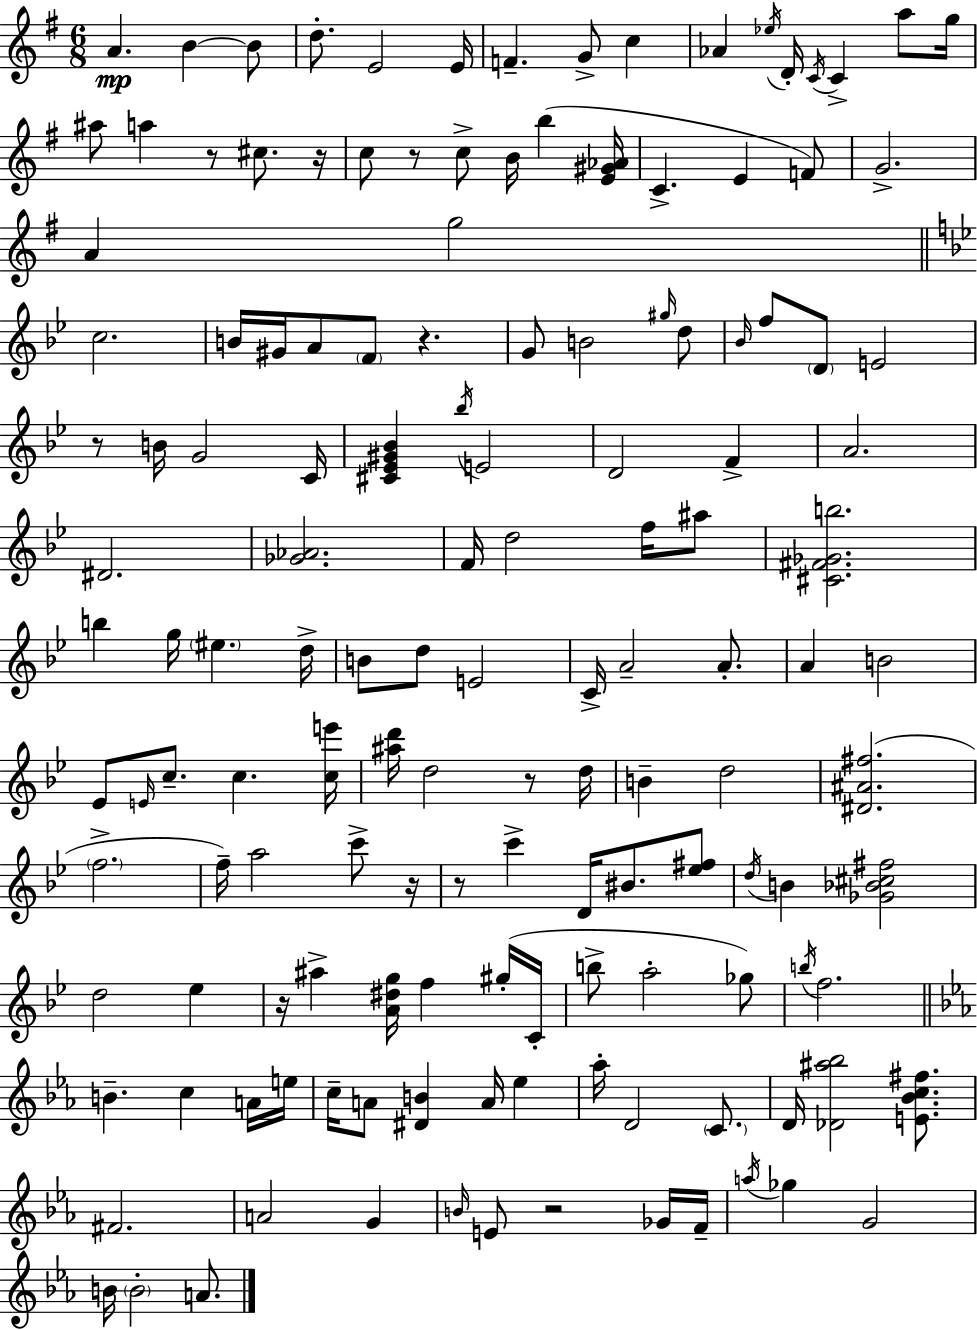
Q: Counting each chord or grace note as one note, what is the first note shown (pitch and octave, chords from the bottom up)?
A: A4